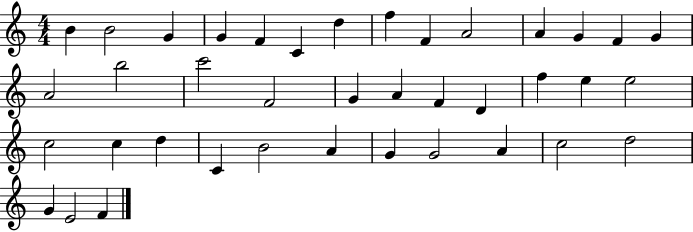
X:1
T:
M:4/4
L:1/8
K:C
B2 B4 G2 | G2 F2 C2 d2 | f2 F2 A4 | A2 G2 F2 G2 |
A4 b4 | c'4 F4 | G2 A2 F2 D2 | f2 e2 e4 |
c4 c2 d2 | C2 B4 A2 | G2 G4 A2 | c4 d4 |
G2 E4 F2 |]